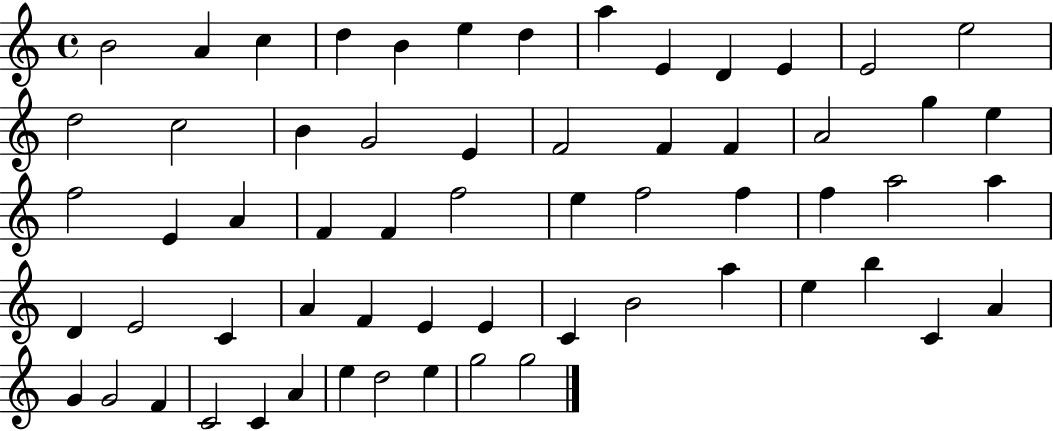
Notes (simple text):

B4/h A4/q C5/q D5/q B4/q E5/q D5/q A5/q E4/q D4/q E4/q E4/h E5/h D5/h C5/h B4/q G4/h E4/q F4/h F4/q F4/q A4/h G5/q E5/q F5/h E4/q A4/q F4/q F4/q F5/h E5/q F5/h F5/q F5/q A5/h A5/q D4/q E4/h C4/q A4/q F4/q E4/q E4/q C4/q B4/h A5/q E5/q B5/q C4/q A4/q G4/q G4/h F4/q C4/h C4/q A4/q E5/q D5/h E5/q G5/h G5/h